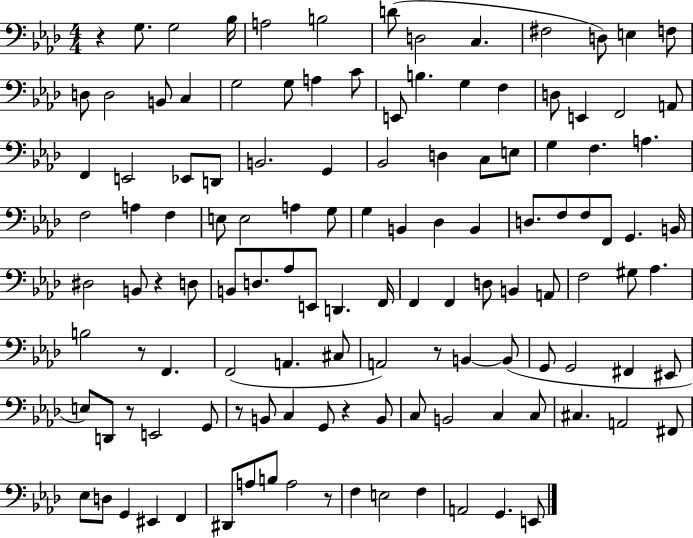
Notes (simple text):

R/q G3/e. G3/h Bb3/s A3/h B3/h D4/e D3/h C3/q. F#3/h D3/e E3/q F3/e D3/e D3/h B2/e C3/q G3/h G3/e A3/q C4/e E2/e B3/q. G3/q F3/q D3/e E2/q F2/h A2/e F2/q E2/h Eb2/e D2/e B2/h. G2/q Bb2/h D3/q C3/e E3/e G3/q F3/q. A3/q. F3/h A3/q F3/q E3/e E3/h A3/q G3/e G3/q B2/q Db3/q B2/q D3/e. F3/e F3/e F2/e G2/q. B2/s D#3/h B2/e R/q D3/e B2/e D3/e. Ab3/e E2/e D2/q. F2/s F2/q F2/q D3/e B2/q A2/e F3/h G#3/e Ab3/q. B3/h R/e F2/q. F2/h A2/q. C#3/e A2/h R/e B2/q B2/e G2/e G2/h F#2/q E#2/e E3/e D2/e R/e E2/h G2/e R/e B2/e C3/q G2/e R/q B2/e C3/e B2/h C3/q C3/e C#3/q. A2/h F#2/e Eb3/e D3/e G2/q E#2/q F2/q D#2/e A3/e B3/e A3/h R/e F3/q E3/h F3/q A2/h G2/q. E2/e